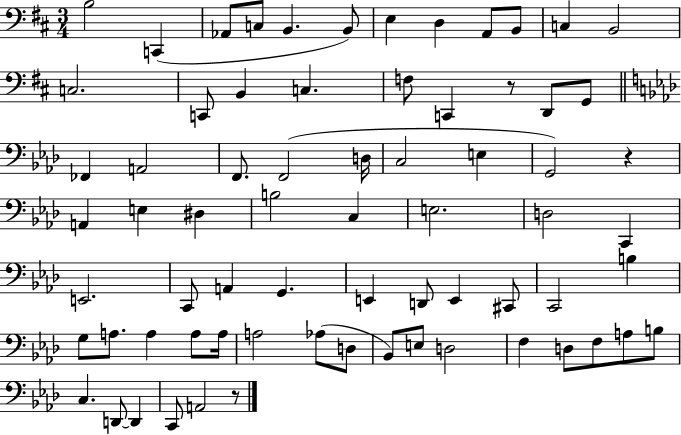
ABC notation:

X:1
T:
M:3/4
L:1/8
K:D clef=bass
B,4 (=C,,2 | _A,, =C, B,,3 B,,) | E,2 D,2 A,, B,, | =C,2 B,,4 |
=C,6 | =C,, B,,2 =C,3 | =F, =C,,2 z D,, G,, ||
K:Ab clef=bass
_F,,2 =A,,4 | F,,3/2 (F,,4 =D,/2 | C,4 =E,2 | G,,4) z2 |
=A,,2 =E,2 ^D,2 | =B,4 C,2 | =E,6 | =D,4 C,,2 |
=E,,6 | C,, =A,,2 G,,3 | =E,,2 =D,, =E,,2 ^C,, | C,,4 =B,2 |
G, =A,3/2 =A,2 =A, =A,/2 | =A,4 (_A, =D, | B,,) =E, =D,4 | F,2 =D, F, =A, =B, |
C,3 =D,,- =D,,2 | C,, =A,,4 z |]